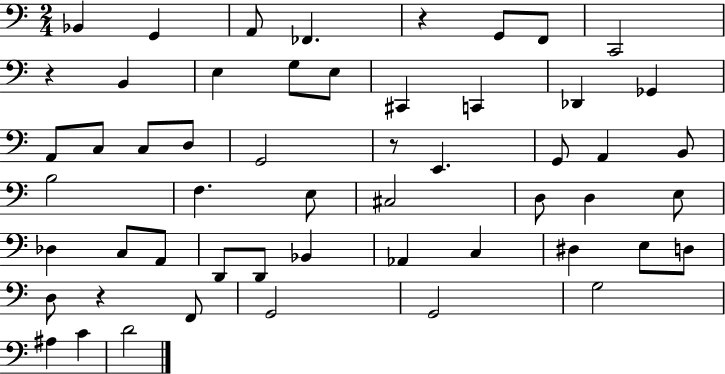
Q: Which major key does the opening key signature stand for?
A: C major